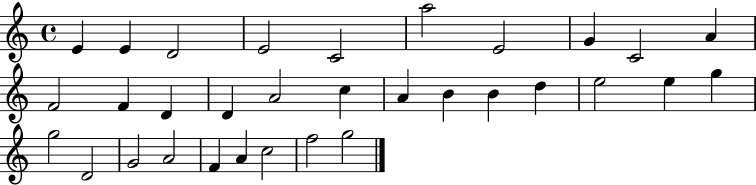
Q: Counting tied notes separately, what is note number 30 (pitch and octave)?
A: C5